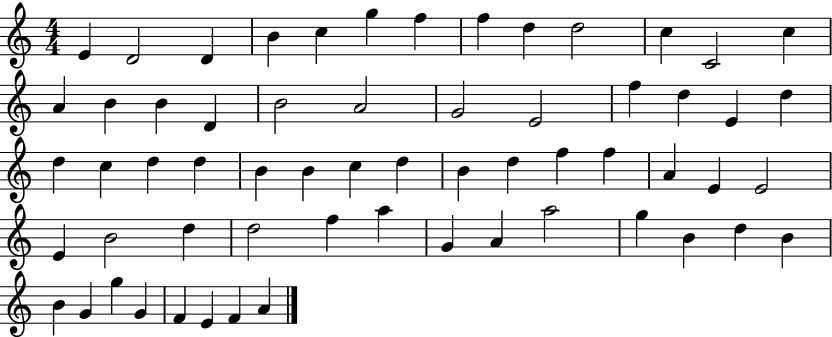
{
  \clef treble
  \numericTimeSignature
  \time 4/4
  \key c \major
  e'4 d'2 d'4 | b'4 c''4 g''4 f''4 | f''4 d''4 d''2 | c''4 c'2 c''4 | \break a'4 b'4 b'4 d'4 | b'2 a'2 | g'2 e'2 | f''4 d''4 e'4 d''4 | \break d''4 c''4 d''4 d''4 | b'4 b'4 c''4 d''4 | b'4 d''4 f''4 f''4 | a'4 e'4 e'2 | \break e'4 b'2 d''4 | d''2 f''4 a''4 | g'4 a'4 a''2 | g''4 b'4 d''4 b'4 | \break b'4 g'4 g''4 g'4 | f'4 e'4 f'4 a'4 | \bar "|."
}